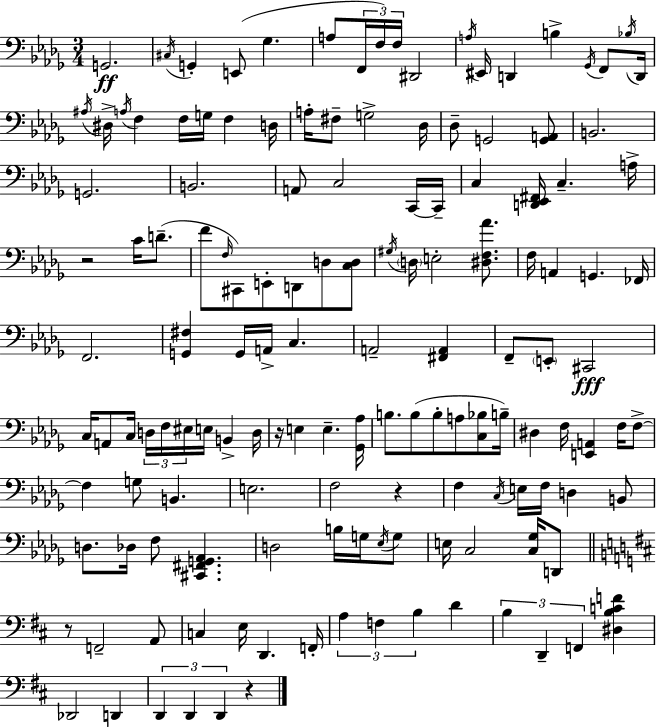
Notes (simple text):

G2/h. {C#3/s} G2/q E2/e Gb3/q. A3/e 3(F2/s F3/s F3/s) D#2/h {A3/s} E#2/s D2/q B3/q {Gb2/s} F2/e {Bb3/s} D2/s {A#3/s} D#3/s {A3/s} F3/q F3/s G3/s F3/q D3/s A3/s F#3/e G3/h Db3/s Db3/e G2/h [G2,A2]/e B2/h. G2/h. B2/h. A2/e C3/h C2/s C2/s C3/q [D2,Eb2,F#2]/s C3/q. A3/s R/h C4/s D4/e. F4/e {F3/s} C#2/e E2/e D2/e D3/e [C3,D3]/e {G#3/s} D3/s E3/h [D#3,F3,Ab4]/e. F3/s A2/q G2/q. Fb2/s F2/h. [G2,F#3]/q G2/s A2/s C3/q. A2/h [F#2,A2]/q F2/e E2/e C#2/h C3/s A2/e C3/s 3(D3/s F3/s E#3/s) E3/s B2/q D3/s R/s E3/q E3/q. [Gb2,Ab3]/s B3/e. B3/e B3/e A3/e [C3,Bb3]/e B3/s D#3/q F3/s [E2,A2]/q F3/s F3/e F3/q G3/e B2/q. E3/h. F3/h R/q F3/q {C3/s} E3/s F3/s D3/q B2/e D3/e. Db3/s F3/e [C#2,F#2,G2,Ab2]/q. D3/h B3/s G3/s {Eb3/s} G3/e E3/s C3/h [C3,Gb3]/s D2/e R/e F2/h A2/e C3/q E3/s D2/q. F2/s 3(A3/q F3/q B3/q) D4/q 3(B3/q D2/q F2/q) [D#3,B3,C4,F4]/q Db2/h D2/q 3(D2/q D2/q D2/q) R/q